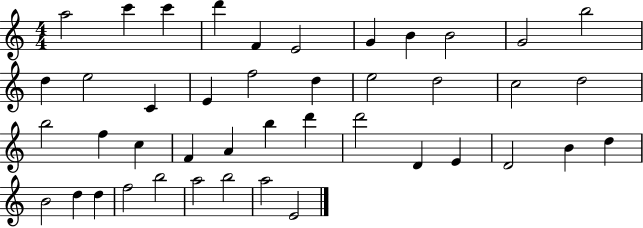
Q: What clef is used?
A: treble